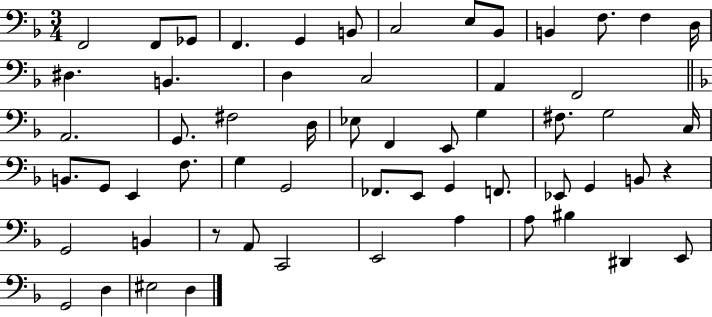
F2/h F2/e Gb2/e F2/q. G2/q B2/e C3/h E3/e Bb2/e B2/q F3/e. F3/q D3/s D#3/q. B2/q. D3/q C3/h A2/q F2/h A2/h. G2/e. F#3/h D3/s Eb3/e F2/q E2/e G3/q F#3/e. G3/h C3/s B2/e. G2/e E2/q F3/e. G3/q G2/h Fb2/e. E2/e G2/q F2/e. Eb2/e G2/q B2/e R/q G2/h B2/q R/e A2/e C2/h E2/h A3/q A3/e B#3/q D#2/q E2/e G2/h D3/q E#3/h D3/q